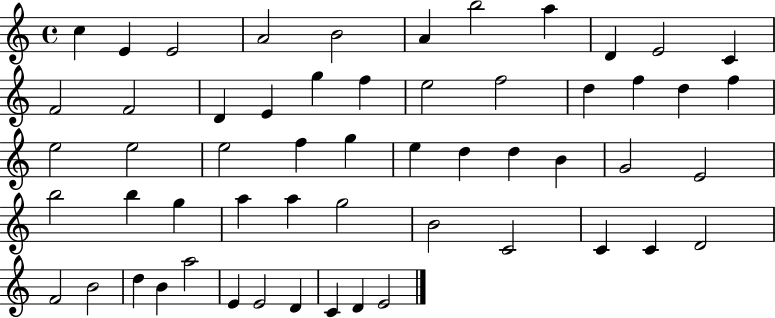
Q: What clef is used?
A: treble